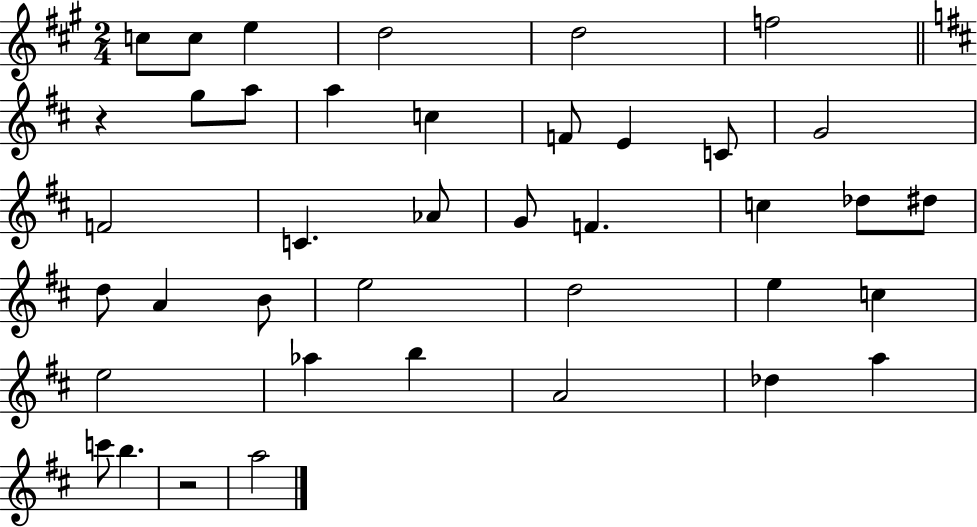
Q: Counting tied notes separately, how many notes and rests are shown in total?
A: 40